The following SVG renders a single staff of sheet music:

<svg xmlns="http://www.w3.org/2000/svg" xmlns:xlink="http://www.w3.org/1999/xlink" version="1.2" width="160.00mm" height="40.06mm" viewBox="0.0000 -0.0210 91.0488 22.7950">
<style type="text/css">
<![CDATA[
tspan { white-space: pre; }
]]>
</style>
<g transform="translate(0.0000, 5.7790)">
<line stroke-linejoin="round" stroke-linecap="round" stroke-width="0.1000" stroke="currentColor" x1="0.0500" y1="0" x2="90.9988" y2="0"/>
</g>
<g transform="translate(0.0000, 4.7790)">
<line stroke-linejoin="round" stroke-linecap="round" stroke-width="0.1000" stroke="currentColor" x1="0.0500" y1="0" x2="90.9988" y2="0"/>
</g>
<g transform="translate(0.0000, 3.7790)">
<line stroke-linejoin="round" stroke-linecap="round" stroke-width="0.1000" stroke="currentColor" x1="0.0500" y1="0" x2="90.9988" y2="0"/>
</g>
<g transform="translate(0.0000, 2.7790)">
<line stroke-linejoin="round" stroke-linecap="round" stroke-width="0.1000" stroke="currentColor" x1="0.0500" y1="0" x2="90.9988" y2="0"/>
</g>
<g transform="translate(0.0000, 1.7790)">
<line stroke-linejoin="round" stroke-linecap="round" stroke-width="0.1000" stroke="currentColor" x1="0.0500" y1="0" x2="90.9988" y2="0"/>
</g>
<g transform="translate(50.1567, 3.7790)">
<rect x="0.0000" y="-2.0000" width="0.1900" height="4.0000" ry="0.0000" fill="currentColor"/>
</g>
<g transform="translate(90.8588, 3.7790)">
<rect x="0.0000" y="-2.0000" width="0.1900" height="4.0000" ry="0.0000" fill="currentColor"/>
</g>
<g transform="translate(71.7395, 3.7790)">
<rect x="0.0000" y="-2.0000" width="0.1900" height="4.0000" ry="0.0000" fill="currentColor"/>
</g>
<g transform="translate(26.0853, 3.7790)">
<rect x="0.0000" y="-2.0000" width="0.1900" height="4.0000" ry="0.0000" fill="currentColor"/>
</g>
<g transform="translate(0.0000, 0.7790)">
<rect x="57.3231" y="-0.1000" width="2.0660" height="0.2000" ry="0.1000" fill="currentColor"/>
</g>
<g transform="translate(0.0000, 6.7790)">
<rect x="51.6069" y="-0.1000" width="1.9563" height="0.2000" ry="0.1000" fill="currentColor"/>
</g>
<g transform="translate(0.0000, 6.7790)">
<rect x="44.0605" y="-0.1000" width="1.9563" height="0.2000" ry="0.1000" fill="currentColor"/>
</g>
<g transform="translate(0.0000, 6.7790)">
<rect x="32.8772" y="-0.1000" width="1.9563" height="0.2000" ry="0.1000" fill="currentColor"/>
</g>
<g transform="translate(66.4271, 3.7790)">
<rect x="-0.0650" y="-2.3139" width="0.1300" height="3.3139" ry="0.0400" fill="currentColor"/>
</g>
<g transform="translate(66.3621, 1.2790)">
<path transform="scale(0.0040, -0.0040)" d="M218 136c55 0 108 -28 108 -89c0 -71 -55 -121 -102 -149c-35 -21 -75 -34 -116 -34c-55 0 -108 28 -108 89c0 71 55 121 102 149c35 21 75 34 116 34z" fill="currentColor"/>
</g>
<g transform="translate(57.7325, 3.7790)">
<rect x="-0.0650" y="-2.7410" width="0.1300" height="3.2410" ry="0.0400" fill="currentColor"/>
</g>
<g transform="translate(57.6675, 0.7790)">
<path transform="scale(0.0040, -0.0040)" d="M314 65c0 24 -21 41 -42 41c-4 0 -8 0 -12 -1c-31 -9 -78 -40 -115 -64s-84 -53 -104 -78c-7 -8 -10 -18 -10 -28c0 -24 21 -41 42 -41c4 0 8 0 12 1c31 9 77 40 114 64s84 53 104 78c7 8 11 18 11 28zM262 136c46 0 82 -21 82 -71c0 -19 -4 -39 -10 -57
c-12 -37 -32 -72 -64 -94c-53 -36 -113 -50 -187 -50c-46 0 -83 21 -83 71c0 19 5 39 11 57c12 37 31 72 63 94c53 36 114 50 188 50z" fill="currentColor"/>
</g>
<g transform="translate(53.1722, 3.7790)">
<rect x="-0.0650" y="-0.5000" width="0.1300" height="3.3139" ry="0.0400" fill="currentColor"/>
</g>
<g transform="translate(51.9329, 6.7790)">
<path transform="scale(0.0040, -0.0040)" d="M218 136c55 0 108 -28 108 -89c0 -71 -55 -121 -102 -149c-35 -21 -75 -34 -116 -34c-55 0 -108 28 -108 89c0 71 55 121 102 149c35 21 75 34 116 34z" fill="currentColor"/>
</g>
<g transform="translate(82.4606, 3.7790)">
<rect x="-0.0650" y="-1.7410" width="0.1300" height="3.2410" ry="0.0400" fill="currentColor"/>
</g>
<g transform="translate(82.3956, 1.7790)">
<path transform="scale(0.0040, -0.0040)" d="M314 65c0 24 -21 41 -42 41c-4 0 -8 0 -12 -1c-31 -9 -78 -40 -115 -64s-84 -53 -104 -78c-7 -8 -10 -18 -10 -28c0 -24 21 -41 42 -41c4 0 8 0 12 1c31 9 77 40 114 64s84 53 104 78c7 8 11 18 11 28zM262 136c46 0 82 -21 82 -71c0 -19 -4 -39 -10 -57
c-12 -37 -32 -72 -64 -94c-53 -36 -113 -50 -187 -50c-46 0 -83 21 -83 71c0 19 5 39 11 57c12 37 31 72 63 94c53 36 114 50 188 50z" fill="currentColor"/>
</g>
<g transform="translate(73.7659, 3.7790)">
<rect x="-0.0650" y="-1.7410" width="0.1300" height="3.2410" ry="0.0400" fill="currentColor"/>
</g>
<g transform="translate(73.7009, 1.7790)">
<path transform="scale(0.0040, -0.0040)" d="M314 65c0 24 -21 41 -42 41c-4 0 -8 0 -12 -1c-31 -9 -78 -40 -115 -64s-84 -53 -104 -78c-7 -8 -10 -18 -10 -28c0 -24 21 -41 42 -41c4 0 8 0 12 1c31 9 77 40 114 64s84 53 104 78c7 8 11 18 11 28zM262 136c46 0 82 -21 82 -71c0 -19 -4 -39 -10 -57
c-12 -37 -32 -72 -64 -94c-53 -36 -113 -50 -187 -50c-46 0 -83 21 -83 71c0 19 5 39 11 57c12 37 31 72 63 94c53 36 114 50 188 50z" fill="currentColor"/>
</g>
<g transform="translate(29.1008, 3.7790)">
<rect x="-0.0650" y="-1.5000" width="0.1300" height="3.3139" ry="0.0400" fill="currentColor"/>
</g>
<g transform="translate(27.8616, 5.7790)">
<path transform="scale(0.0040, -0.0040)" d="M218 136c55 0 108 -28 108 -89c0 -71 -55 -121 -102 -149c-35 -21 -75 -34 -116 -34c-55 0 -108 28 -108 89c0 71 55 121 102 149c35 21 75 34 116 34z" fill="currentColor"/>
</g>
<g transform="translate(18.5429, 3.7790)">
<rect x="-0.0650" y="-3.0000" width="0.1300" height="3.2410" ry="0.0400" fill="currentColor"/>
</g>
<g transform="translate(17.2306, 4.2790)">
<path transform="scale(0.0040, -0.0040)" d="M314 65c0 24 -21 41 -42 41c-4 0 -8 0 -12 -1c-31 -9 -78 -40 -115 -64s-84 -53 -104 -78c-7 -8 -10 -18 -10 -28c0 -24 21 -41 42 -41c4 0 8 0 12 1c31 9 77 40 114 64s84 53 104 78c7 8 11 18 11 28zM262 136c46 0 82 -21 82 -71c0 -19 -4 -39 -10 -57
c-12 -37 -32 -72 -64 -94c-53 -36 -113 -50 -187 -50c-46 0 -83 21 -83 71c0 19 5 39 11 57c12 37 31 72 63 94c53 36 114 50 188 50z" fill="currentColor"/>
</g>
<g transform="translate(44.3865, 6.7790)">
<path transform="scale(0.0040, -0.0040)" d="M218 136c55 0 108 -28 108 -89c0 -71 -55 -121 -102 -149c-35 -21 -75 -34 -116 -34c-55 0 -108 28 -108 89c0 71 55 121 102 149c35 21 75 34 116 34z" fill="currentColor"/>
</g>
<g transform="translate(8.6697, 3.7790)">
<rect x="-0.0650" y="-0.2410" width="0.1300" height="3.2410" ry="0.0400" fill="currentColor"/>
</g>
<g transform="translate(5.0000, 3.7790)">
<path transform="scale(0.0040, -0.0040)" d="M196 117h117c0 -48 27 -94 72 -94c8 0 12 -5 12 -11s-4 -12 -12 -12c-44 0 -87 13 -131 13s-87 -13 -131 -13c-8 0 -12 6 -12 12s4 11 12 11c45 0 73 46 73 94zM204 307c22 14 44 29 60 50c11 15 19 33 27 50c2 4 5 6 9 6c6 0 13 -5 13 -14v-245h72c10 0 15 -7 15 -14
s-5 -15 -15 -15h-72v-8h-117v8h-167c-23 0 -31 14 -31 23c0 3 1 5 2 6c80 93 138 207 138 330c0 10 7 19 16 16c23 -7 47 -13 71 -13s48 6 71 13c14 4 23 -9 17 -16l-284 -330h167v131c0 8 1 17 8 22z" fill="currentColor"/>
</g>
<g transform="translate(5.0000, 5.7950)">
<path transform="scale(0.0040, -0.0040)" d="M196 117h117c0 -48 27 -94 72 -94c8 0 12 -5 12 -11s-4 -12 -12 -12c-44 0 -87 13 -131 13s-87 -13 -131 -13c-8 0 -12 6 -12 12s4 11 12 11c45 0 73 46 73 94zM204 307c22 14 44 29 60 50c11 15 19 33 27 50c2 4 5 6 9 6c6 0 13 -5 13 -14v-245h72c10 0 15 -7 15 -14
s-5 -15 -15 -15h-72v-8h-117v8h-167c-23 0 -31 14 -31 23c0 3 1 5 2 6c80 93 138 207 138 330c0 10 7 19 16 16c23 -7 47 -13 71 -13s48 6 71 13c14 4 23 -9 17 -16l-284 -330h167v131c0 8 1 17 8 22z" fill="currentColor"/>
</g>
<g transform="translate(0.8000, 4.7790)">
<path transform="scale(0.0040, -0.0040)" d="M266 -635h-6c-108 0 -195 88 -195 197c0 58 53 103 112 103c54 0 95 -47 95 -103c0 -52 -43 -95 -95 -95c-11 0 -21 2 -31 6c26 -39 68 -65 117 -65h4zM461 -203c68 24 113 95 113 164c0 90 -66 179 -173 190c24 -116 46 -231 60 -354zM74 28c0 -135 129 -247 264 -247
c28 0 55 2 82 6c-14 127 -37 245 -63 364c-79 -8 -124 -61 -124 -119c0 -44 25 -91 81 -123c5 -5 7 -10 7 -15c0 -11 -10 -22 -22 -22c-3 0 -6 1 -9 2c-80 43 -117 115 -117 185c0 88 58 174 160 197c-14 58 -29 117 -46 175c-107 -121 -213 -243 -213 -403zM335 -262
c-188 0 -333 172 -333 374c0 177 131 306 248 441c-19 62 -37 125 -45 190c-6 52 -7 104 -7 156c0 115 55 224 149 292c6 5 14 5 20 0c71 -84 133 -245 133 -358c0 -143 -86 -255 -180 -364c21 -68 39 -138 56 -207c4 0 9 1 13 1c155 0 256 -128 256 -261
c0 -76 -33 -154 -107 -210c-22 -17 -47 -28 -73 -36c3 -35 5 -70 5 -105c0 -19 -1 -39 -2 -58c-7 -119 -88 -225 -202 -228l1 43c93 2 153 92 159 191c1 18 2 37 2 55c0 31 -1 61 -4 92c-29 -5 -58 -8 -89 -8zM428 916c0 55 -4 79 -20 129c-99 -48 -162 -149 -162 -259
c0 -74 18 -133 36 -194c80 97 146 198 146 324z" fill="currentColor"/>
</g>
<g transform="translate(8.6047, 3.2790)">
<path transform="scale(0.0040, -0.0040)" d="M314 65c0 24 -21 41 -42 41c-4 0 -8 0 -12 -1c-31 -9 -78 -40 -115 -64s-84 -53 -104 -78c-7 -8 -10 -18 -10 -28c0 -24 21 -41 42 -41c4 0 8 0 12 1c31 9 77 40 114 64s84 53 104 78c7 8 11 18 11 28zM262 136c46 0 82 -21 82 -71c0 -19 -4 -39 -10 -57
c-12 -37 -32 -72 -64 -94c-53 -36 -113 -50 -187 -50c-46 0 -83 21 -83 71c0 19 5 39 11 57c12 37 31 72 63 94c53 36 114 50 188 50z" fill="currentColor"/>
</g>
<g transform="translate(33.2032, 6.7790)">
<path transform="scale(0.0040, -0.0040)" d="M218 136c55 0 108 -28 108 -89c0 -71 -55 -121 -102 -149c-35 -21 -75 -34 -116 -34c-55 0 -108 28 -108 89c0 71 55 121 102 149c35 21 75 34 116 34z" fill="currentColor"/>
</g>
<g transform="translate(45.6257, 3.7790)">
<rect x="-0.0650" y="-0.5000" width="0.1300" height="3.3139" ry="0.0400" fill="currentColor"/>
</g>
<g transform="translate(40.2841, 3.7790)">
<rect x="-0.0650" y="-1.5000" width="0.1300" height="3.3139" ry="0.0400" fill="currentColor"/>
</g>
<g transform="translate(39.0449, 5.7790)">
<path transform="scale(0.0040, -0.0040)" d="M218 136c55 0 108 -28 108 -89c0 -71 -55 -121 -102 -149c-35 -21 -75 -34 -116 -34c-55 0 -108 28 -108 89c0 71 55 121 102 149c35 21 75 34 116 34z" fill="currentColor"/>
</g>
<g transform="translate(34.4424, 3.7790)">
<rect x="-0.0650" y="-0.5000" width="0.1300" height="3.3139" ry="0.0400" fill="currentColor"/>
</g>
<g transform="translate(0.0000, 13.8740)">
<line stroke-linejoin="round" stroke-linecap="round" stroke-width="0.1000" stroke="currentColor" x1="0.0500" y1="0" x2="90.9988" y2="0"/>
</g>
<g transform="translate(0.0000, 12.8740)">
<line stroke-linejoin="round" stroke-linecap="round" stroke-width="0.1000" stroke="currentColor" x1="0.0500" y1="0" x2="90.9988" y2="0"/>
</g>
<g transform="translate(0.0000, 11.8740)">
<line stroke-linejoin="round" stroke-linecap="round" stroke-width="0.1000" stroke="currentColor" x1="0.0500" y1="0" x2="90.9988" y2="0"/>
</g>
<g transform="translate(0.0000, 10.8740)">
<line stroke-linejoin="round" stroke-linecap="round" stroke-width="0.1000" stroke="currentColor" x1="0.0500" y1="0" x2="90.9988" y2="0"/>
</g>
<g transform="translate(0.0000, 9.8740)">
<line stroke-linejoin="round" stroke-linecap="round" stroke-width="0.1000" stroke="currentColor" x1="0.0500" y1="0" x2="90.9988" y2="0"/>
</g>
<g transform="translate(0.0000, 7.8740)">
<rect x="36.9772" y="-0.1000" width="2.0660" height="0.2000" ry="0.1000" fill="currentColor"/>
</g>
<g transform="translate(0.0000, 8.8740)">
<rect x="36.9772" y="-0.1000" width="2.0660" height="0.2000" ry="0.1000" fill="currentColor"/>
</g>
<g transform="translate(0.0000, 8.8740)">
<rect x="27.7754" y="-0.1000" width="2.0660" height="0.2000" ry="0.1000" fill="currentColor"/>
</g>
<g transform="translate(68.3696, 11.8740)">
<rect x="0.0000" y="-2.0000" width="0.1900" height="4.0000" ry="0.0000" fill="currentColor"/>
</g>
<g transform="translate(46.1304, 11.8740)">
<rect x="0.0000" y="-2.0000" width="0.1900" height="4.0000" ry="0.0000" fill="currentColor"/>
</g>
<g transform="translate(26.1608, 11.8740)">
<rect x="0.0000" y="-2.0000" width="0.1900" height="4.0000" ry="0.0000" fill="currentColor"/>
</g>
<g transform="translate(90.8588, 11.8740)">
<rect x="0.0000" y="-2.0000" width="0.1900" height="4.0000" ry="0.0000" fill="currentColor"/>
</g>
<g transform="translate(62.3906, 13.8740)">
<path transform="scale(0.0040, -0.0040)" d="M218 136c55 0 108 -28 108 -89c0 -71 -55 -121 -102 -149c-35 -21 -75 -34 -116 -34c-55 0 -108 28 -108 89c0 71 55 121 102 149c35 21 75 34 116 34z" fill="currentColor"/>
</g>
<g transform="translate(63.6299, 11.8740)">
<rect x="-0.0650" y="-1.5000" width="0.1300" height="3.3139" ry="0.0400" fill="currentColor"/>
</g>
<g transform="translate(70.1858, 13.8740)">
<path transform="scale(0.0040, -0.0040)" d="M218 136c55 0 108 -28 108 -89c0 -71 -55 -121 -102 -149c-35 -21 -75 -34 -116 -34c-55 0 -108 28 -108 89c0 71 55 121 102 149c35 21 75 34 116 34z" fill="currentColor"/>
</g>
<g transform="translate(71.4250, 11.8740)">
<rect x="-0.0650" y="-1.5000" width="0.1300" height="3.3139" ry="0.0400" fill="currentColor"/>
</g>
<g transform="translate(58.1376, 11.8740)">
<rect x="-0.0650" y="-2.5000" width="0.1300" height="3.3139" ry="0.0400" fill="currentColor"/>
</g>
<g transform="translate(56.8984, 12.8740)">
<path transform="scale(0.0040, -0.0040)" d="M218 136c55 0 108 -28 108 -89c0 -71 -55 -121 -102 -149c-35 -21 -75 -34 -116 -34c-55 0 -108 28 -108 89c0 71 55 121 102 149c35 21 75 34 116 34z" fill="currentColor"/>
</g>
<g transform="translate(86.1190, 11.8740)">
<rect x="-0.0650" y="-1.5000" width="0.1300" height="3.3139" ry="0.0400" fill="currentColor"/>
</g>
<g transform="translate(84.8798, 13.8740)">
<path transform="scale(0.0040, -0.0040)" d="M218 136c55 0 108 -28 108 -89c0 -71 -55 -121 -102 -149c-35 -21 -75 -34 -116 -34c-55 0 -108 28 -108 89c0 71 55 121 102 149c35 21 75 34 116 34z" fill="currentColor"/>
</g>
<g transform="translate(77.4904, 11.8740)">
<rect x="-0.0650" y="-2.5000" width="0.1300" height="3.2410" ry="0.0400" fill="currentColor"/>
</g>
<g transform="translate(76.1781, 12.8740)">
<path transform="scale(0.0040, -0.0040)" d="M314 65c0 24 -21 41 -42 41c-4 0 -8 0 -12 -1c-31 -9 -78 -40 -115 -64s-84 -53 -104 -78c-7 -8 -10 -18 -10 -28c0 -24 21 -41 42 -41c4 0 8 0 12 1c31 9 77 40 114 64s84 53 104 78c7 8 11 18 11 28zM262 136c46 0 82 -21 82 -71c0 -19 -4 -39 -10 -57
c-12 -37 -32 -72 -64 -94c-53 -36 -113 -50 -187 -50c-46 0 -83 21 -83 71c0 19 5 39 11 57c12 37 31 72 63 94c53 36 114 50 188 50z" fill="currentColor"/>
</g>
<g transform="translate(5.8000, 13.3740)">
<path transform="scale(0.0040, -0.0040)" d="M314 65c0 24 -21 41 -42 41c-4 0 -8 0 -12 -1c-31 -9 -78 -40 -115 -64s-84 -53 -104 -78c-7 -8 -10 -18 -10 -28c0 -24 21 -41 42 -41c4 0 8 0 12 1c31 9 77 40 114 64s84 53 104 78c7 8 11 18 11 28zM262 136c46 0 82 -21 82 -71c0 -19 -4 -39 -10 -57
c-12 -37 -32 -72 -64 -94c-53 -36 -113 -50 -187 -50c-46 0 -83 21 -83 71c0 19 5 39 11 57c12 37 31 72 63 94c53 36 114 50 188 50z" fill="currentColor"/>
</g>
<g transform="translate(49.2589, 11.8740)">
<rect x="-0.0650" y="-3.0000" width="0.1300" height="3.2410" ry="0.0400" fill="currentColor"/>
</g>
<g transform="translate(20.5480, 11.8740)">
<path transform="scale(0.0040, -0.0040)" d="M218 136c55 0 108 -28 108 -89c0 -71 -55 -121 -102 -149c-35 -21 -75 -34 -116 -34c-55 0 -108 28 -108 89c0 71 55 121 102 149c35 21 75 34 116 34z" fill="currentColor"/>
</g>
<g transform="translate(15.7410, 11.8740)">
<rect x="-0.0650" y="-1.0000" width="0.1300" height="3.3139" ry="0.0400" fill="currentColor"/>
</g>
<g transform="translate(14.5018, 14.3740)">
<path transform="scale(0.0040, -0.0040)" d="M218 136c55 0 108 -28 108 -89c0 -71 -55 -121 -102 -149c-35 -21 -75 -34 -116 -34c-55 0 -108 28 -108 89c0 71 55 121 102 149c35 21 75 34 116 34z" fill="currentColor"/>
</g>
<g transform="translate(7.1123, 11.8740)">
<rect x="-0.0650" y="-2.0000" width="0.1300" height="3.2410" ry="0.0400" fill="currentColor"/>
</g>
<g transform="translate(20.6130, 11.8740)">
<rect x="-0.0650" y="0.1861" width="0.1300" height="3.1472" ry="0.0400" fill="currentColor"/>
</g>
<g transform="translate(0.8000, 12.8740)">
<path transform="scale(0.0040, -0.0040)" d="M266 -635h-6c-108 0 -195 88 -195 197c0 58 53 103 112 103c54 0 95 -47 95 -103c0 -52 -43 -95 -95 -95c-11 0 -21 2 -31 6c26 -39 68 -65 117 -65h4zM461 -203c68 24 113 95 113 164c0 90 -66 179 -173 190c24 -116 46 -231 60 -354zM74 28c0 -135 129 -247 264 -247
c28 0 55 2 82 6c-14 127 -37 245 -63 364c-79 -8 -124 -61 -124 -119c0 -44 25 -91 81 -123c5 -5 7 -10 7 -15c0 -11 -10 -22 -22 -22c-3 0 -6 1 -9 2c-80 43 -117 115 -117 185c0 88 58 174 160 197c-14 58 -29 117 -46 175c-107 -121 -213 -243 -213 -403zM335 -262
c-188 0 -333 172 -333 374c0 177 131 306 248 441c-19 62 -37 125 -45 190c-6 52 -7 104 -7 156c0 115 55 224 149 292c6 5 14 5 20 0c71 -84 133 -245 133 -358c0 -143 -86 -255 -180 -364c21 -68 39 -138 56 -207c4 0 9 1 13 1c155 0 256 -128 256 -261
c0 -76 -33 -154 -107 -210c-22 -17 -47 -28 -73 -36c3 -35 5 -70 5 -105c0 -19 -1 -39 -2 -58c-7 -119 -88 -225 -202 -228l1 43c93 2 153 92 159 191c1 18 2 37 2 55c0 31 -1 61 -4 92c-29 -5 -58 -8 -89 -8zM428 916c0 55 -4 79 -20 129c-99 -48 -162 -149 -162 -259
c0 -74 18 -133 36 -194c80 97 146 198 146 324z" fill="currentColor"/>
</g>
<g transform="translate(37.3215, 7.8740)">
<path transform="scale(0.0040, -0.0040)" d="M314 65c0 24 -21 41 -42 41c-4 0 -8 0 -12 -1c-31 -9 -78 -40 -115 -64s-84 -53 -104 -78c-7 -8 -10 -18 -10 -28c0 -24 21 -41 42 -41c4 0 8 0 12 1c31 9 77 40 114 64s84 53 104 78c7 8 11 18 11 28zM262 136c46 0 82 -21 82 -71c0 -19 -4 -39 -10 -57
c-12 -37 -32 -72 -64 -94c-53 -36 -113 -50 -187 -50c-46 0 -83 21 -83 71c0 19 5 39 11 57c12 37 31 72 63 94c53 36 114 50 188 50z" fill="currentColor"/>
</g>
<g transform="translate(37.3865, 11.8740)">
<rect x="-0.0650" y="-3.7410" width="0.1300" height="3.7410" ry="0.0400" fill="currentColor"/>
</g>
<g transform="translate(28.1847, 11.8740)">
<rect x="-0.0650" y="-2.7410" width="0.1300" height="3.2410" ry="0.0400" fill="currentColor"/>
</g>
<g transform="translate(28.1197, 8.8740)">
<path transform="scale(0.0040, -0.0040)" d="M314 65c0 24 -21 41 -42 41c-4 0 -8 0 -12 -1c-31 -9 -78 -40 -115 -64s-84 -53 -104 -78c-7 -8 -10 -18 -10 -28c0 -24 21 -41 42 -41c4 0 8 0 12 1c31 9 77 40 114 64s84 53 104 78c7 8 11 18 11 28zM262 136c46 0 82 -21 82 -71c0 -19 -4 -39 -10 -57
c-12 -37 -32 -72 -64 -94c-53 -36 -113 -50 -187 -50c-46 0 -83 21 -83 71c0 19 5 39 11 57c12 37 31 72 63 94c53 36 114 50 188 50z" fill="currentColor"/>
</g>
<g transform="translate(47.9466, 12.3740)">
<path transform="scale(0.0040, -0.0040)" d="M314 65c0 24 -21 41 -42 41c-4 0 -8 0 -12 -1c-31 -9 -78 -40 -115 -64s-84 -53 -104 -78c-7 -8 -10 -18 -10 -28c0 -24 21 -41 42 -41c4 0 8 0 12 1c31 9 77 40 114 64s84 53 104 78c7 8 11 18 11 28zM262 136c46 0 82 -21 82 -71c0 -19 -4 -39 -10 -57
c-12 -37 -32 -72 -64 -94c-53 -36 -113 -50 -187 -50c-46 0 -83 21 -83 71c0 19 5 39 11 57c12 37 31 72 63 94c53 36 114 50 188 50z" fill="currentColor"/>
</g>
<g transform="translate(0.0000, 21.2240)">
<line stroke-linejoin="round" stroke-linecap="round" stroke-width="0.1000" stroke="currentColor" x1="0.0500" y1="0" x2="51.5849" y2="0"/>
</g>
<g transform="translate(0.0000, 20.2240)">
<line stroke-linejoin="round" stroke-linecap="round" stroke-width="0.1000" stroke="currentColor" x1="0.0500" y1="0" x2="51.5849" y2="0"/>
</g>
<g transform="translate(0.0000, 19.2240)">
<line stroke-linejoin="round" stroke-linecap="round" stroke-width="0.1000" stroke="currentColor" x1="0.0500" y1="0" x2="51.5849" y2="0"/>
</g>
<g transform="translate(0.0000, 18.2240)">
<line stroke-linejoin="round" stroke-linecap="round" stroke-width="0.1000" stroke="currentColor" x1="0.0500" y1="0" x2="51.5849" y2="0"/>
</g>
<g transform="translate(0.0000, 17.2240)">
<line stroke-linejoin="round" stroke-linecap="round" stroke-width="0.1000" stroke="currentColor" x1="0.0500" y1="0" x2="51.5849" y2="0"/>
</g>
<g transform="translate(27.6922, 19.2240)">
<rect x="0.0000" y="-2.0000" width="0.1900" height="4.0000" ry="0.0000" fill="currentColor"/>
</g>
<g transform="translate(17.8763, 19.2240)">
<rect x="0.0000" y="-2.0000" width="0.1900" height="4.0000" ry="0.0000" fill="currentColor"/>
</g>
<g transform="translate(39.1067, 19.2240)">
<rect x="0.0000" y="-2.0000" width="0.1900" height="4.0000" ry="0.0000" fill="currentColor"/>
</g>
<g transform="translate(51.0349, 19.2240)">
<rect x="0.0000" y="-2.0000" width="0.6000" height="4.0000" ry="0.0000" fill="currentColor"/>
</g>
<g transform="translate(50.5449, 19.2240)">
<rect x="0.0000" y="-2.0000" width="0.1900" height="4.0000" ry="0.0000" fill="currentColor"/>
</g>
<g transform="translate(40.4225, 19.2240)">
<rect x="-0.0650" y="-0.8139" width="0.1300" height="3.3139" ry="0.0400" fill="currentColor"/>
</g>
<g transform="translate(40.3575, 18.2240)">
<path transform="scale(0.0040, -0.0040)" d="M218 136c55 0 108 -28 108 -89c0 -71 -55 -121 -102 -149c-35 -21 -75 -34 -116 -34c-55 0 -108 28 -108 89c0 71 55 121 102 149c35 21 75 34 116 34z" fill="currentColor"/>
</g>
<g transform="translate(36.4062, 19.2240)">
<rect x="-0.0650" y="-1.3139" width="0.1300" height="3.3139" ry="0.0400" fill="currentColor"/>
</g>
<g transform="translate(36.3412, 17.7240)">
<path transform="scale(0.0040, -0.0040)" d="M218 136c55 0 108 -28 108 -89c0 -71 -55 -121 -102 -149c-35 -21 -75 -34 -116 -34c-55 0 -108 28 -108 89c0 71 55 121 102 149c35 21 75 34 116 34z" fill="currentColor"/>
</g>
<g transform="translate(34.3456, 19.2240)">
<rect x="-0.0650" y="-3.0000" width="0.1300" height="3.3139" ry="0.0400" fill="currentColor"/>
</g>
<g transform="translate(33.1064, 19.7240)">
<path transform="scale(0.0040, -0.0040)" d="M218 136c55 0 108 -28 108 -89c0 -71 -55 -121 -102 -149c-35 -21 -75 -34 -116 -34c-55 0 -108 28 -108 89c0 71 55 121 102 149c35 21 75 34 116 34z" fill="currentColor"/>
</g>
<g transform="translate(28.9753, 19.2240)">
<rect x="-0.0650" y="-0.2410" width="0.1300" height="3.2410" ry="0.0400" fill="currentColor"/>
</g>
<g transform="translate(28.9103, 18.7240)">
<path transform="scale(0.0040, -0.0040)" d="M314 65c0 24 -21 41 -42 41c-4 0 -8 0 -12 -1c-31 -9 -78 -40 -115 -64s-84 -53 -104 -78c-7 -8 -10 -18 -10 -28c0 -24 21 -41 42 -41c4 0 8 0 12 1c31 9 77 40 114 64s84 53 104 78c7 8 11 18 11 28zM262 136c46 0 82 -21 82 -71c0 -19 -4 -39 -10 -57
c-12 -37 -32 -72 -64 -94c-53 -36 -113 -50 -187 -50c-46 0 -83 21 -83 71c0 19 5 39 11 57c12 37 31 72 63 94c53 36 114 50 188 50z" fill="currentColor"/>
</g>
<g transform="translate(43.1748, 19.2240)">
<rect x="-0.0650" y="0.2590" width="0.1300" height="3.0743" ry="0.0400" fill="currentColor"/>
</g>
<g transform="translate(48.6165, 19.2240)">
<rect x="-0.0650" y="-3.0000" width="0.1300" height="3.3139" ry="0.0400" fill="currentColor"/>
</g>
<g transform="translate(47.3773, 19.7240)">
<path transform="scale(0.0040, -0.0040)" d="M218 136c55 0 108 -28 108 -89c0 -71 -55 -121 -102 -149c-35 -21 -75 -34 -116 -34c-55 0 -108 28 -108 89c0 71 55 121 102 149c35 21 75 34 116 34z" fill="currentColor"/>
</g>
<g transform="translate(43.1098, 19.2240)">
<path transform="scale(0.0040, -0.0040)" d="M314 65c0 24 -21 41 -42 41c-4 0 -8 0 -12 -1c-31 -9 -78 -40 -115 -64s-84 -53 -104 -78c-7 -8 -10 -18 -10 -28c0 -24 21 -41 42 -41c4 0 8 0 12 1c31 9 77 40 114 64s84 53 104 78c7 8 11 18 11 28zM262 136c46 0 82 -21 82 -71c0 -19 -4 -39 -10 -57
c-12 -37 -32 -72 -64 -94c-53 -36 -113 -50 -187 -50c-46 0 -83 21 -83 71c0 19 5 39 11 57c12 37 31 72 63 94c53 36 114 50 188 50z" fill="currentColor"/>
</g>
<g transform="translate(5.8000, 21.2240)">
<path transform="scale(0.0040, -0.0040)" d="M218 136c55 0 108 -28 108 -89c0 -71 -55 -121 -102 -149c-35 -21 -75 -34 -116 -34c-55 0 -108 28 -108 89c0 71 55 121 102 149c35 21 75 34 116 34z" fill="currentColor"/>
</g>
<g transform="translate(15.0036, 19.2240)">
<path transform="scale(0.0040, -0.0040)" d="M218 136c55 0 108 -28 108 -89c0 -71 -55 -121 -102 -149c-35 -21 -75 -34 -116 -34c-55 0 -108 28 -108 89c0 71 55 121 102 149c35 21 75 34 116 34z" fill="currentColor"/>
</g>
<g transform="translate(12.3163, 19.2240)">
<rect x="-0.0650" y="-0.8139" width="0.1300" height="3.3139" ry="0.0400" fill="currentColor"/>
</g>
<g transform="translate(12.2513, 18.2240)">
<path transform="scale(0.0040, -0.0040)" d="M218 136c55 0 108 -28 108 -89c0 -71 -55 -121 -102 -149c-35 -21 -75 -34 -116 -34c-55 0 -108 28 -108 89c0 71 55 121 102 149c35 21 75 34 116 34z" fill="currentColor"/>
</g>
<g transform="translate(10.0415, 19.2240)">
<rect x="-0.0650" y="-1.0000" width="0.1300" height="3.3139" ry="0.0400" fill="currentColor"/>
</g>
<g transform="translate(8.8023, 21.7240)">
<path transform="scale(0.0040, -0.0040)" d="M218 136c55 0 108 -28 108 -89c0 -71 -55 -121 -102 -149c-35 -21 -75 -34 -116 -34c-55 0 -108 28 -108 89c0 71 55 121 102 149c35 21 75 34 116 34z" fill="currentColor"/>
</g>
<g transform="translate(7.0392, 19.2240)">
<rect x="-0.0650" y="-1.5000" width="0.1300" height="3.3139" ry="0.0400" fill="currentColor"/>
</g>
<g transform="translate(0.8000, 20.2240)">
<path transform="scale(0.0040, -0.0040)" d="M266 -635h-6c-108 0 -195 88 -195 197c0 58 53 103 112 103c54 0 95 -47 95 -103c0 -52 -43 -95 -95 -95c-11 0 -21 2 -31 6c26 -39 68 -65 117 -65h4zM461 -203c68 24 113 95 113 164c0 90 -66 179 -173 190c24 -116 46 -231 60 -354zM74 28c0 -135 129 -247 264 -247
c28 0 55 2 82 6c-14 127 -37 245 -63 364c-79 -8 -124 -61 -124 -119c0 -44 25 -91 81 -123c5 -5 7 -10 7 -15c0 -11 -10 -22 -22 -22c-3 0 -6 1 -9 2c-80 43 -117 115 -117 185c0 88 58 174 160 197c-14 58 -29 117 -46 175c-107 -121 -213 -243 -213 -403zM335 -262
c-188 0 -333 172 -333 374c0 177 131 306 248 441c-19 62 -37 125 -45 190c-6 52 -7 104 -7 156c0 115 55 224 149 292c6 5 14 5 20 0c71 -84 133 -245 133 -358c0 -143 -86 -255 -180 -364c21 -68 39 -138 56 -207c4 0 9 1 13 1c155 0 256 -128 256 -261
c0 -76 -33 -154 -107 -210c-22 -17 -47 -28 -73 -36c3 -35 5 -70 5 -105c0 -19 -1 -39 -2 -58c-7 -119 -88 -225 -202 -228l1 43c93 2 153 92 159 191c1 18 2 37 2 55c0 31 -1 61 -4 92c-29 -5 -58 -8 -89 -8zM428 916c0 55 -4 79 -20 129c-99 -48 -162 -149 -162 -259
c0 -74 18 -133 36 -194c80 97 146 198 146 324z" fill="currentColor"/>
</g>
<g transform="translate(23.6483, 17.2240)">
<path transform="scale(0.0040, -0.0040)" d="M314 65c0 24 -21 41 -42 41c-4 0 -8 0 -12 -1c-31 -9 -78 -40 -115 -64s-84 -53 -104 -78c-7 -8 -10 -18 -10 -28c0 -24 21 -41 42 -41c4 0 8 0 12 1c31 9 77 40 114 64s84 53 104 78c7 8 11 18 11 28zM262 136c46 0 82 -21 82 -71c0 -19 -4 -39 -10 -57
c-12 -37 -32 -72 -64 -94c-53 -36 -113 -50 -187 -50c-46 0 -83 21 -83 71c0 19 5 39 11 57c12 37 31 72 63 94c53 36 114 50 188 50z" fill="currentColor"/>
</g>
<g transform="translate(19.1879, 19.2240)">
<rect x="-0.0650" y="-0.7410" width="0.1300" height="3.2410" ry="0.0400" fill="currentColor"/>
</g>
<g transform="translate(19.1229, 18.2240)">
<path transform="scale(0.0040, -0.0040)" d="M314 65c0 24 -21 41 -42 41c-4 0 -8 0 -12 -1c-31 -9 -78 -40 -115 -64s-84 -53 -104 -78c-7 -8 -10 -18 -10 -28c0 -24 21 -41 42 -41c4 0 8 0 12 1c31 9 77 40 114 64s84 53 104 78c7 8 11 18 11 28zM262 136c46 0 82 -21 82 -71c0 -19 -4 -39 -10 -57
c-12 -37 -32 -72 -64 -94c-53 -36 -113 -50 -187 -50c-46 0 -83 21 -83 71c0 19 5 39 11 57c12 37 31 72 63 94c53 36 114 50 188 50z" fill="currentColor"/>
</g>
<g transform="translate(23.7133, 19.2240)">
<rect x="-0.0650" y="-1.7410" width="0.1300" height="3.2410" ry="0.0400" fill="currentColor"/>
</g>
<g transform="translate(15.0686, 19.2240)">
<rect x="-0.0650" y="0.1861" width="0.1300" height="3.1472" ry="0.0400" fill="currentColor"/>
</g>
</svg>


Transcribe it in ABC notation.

X:1
T:
M:4/4
L:1/8
K:C
c4 A4 | E2 C2 E2 C2 | C2 a4 g2 | f4 f4 |
F4 D2 B2 | a4 c'4 | A4 G2 E2 | E2 G4 E2 |
E2 D2 d2 B2 | d4 f4 | c4 A2 e2 | d2 B4 A2 |]